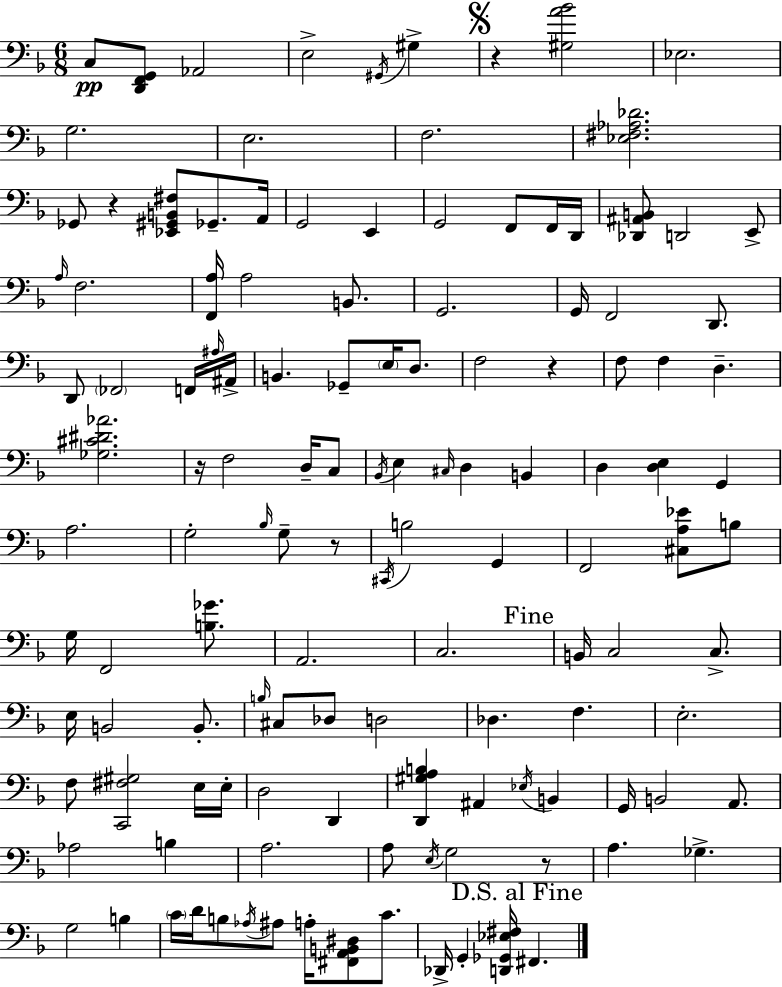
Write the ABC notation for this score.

X:1
T:
M:6/8
L:1/8
K:F clef=bass
!pp!C, [D,,F,,G,,] _A,,4 | !accent!E,4 {/^G,,/2} !accent!^G,2 !segno!| z2 [^G,AB]4 | _E,6 |
G,6 | E,6 | F,6 | [_E,^F,_A,_D]6 |
_G,, z2 [_E,,^G,,=B,,^F,] !tenuto!_G,,3/2 A,,/2 | G,,4 E,,2 | G,,4 F,, F,,/2 D,,/2 | [_D,,^A,,=B,,] =D,,4 !accent!E,, |
{A,/2} F,6 | [F,,A,]/2 A,4 =B,,3/2 | G,,6 | G,,/2 F,,4 D,,3/2 |
D,, _F,,4 =F,,/2 {^A,/2} !accent!^A,,/2 | =B,,3 !tenuto!_G,, E,/2 D,3/2 | F,4 z2 | F, F,2 !tenuto!D,3 |
[_G,^C^D_A]6 | z/2 F,4 !tenuto!D,/2 C, | {/B,,/2} E,2 {^C,/2} D,2 =B,,2 | D,2 [D,E,]2 G,,2 |
A,6 | .G,4 {B,/2} !tenuto!G, z | {/^C,,/2} =B,4 G,,2 | F,,4 [^C,A,_E] =B, |
G,/2 F,,4 [=B,_G]3/2 | A,,6 | C,6 "^Fine"| =B,,/2 C,4 !accent!C,3/2 |
E,/2 =B,,4 .=B,,3/2 | {=B,/2} ^C, _D, =D,4 | _D,3 F,3 | .E,6 |
F, [C,,^F,^G,]4 E,/2 .E,/2 | D,4 D,,2 | [D,,^G,A,=B,]2 ^A,,2 {/_E,/2} =B,,2 | G,,/2 =B,,4 A,,3/2 |
_A,4 =B,2 | A,6 | A, {/E,/2} G,4 z | A,3 !accent!_G,3 |
G,4 =B,2 | C/2 D/2 =B, {/_A,/2} ^A, .=A,/2 [^F,,=A,,=B,,^D,] C3/2 | !accent!_D,,/2 .G,,2 [=D,,_G,,_E,^F,]/2 ^F,,3 "^D.S. al Fine"|]